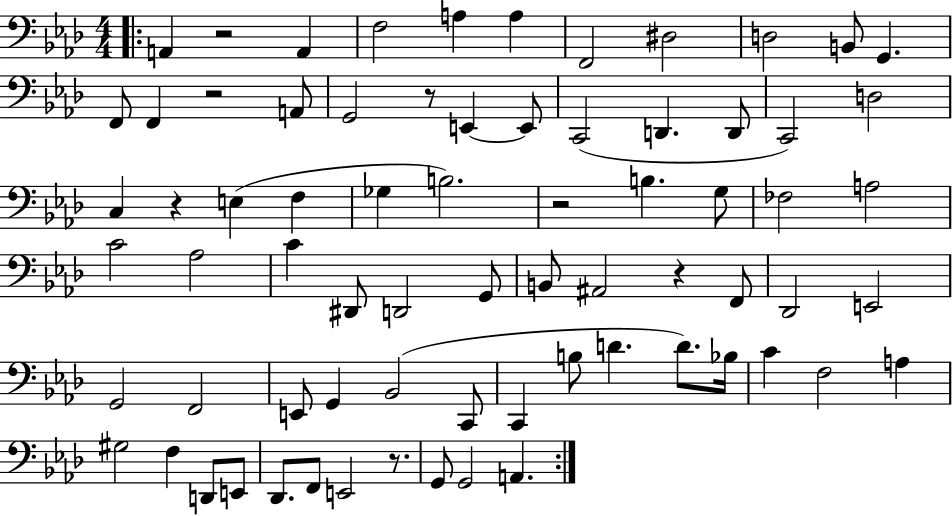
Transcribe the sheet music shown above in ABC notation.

X:1
T:
M:4/4
L:1/8
K:Ab clef=bass
|: =A,,2 z4 =A,,2 | F,4 =A,2 =A,2 | F,,4 ^D,4 | =D,4 =B,, G,,3 |
F,, F,,2 z4 =A,, | G,,4 z =E,,2- =E,, | (C,,4 =D,,3 =D,, | C,,4) =D,4 |
C,2 z2 (=E,2 F,2 | _G,2 =B,6) | z4 =B,3 G, | _F,4 =A,4 |
C4 A,4 | C2 ^D,, =D,,4 G,, | =B,, ^A,,4 z2 F,, | D,,4 =E,,4 |
G,,4 F,,4 | =E,, G,,2 (B,,4 C,, | C,,2 =B, =D3 =D3/2) _B,/2 | C2 F,4 =A,2 |
^G,4 F,2 =D,, =E,, | D,,3/2 F,, =E,,4 z3/2 | G,, G,,4 =A,,3 :|